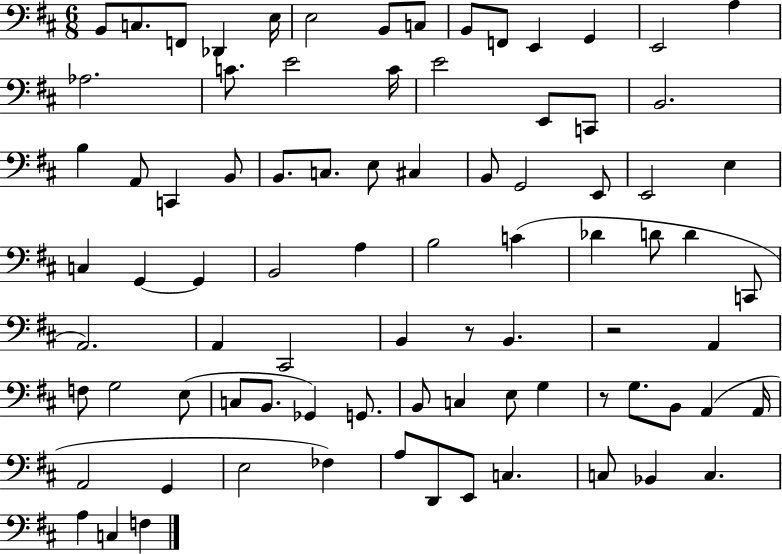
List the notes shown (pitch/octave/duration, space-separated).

B2/e C3/e. F2/e Db2/q E3/s E3/h B2/e C3/e B2/e F2/e E2/q G2/q E2/h A3/q Ab3/h. C4/e. E4/h C4/s E4/h E2/e C2/e B2/h. B3/q A2/e C2/q B2/e B2/e. C3/e. E3/e C#3/q B2/e G2/h E2/e E2/h E3/q C3/q G2/q G2/q B2/h A3/q B3/h C4/q Db4/q D4/e D4/q C2/e A2/h. A2/q C#2/h B2/q R/e B2/q. R/h A2/q F3/e G3/h E3/e C3/e B2/e. Gb2/q G2/e. B2/e C3/q E3/e G3/q R/e G3/e. B2/e A2/q A2/s A2/h G2/q E3/h Fb3/q A3/e D2/e E2/e C3/q. C3/e Bb2/q C3/q. A3/q C3/q F3/q